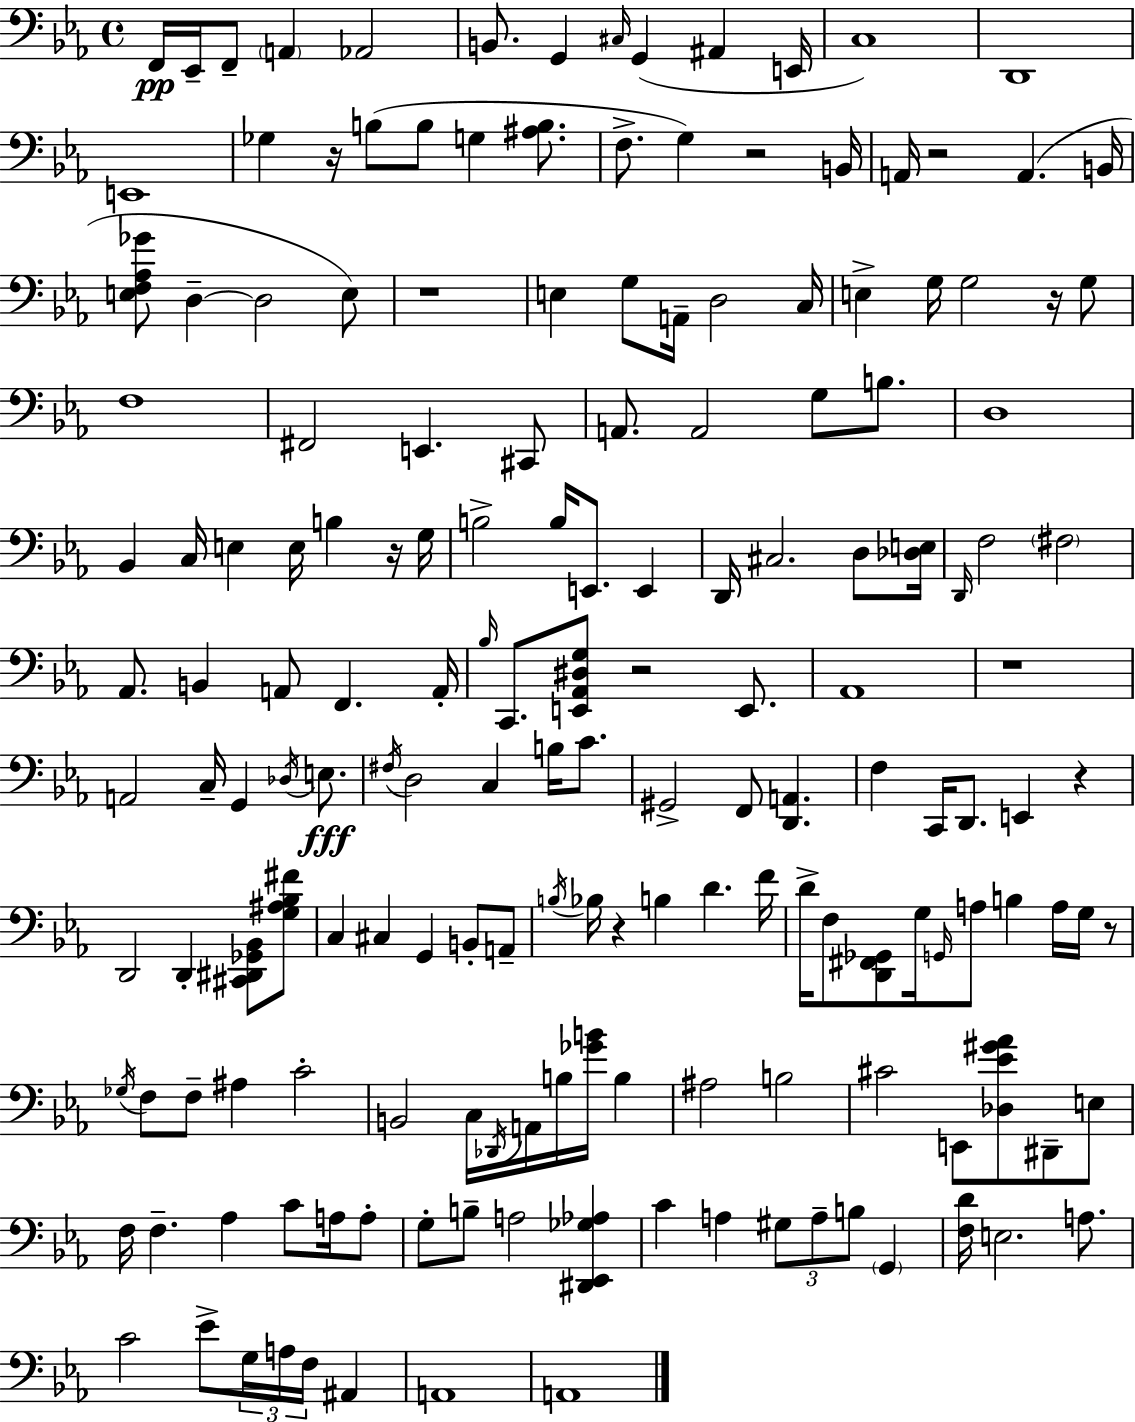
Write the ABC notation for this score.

X:1
T:
M:C
L:1/8
K:Cm clef=bass
!pp!F,,/2 !tenuto!E,,/2 !tenuto!F,, =A,,2 _A,,4 | =B,,3/2 G,,2 {^C,/2} (G,,2 ^A,,2 =E,,/2 | C,8) | D,,8 |
=E,,8 | _G,2 z/2 (=B, =B, =G,2 [^A,=B,]3/2 | !accent!F,3/2 G,2) z4 =B,,/2 | =A,,/2 z4 (=A,,3 =B,,/2 |
[=E,F,A,_G] !tenuto!D,2- D,4 =E,) | z8 | =E,2 G, !tenuto!=A,,/2 D,4 C,/2 | !accent!=E,2 G,/2 G,4 z/2 G, |
F,8 | ^F,,4 =E,,3 ^C,, | =A,,3/2 =A,,4 G, =B,3/2 | D,8 |
B,,2 C,/2 =E,2 =E,/2 =B,2 z/2 G,/2 | !accent!=B,4 =B,/2 =E,,3/2 =E,,2 | D,,/2 ^C,6 D, [_D,=E,]/2 | {D,,/2} F,4 ^F,4 |
A,,3/2 =B,,2 =A,, F,,3 .=A,,/2 | {B,/2} C,,3/2 [=E,,A,,^D,G,] z4 =E,,3/2 | A,,8 | z8 |
=A,,4 !tenuto!C,/2 G,,2 {/_D,/2} !fff!=E,3/2 | {/^F,/2} D,4 C,2 =B,/2 C3/2 | !accent!^G,,4 F,, [D,,=A,,]3 | F,2 C,,/2 D,,3/2 =E,,2 z2 |
D,,4 .D,,2 [^C,,^D,,_G,,B,,] [=G,^A,B,^F] | C,2 ^C,2 G,,2 .=B,, !tenuto!=A,, | {/=B,/2} _B,/2 z2 =B,2 D3 F/2 | !accent!D/2 F, [D,,^F,,_G,,] =G,/2 {=G,,/2} =A, =B,2 =A,/2 =G,/2 z |
{/_G,/2} F, !tenuto!F, ^A,2 .C4 | =B,,4 C,/2 {/_D,,/2} =A,,/2 =B,/2 [_G=B]/2 =B,2 | ^A,4 =B,4 | ^C4 =E,, [_D,_E^GA] !tenuto!^D,, =E, |
F,/2 !tenuto!F,3 A,2 C =A,/2 .=A, | .G, !tenuto!=B, =A,4 [^D,,E,,_G,_A,]2 | C2 =A,2 (3^G, !tenuto!=A, =B, =G,,2 | [F,D]/2 =E,6 =A,3/2 |
C4 !accent!E (3G,/2 =A,/2 F,/2 ^A,,2 | =A,,8 | =A,,8 |]